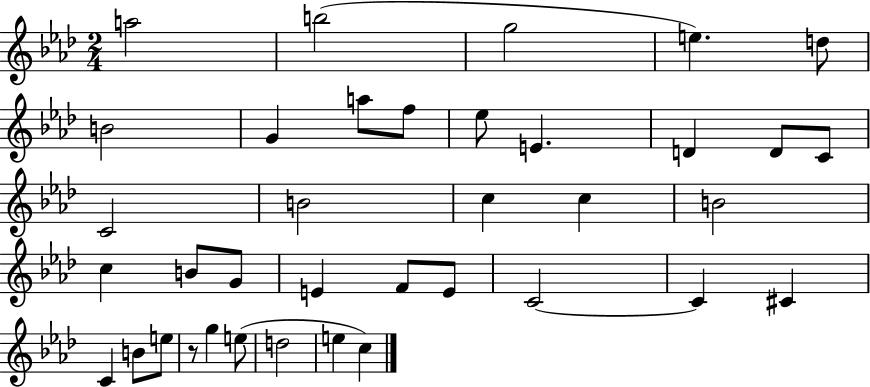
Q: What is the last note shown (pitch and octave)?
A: C5